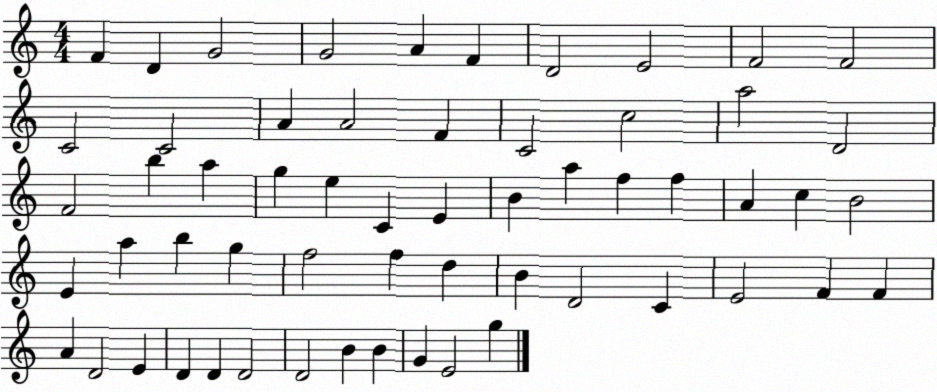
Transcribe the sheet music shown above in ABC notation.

X:1
T:
M:4/4
L:1/8
K:C
F2 D2 G4 | G4 A2 F2 | D4 E4 | F4 F4 |
C4 C4 | A2 A4 F2 | C4 c4 | a4 D4 |
F4 b2 a2 | g2 e2 C2 E2 | B2 a2 f2 f2 | A2 c2 B4 |
E2 a2 b2 g2 | f4 f2 d2 | B2 D4 C2 | E4 F2 F2 |
A2 D4 E2 | D2 D2 D4 | D4 B2 B2 | G2 E4 g2 |]